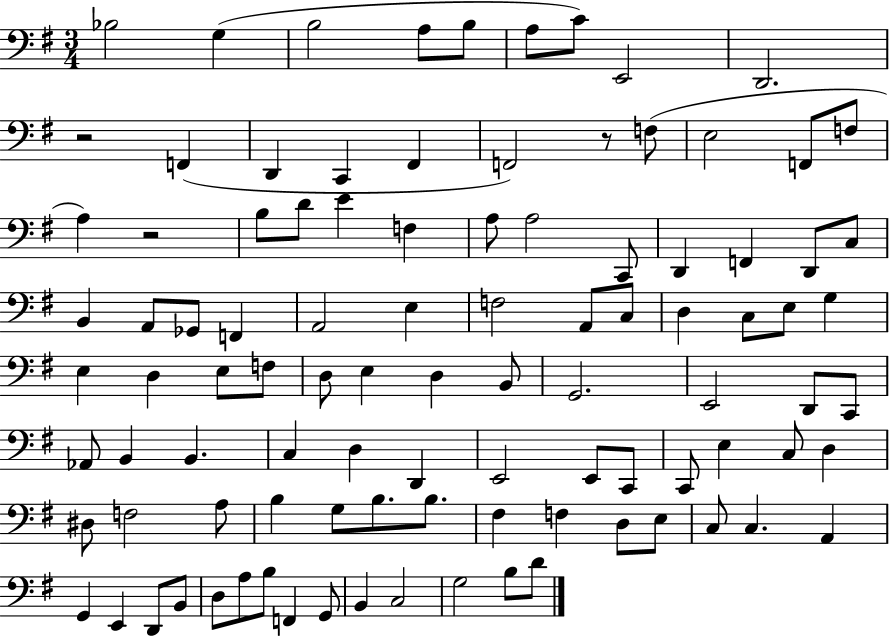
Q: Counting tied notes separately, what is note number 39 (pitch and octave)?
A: C3